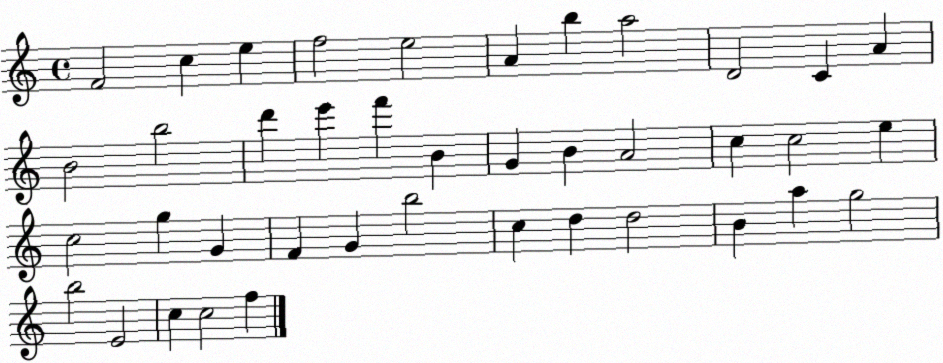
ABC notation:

X:1
T:
M:C
L:1/8
K:C
F4 c2 e2 | f4 e4 | A2 b2 a4 | D4 C2 A2 |
B4 b4 | d'2 e'2 f'2 B2 | G2 B2 A4 | c2 c4 e2 |
c4 g2 G2 | F2 G2 b4 | c2 d2 d4 | B2 a2 g4 |
b4 E4 | c2 c4 f2 |]